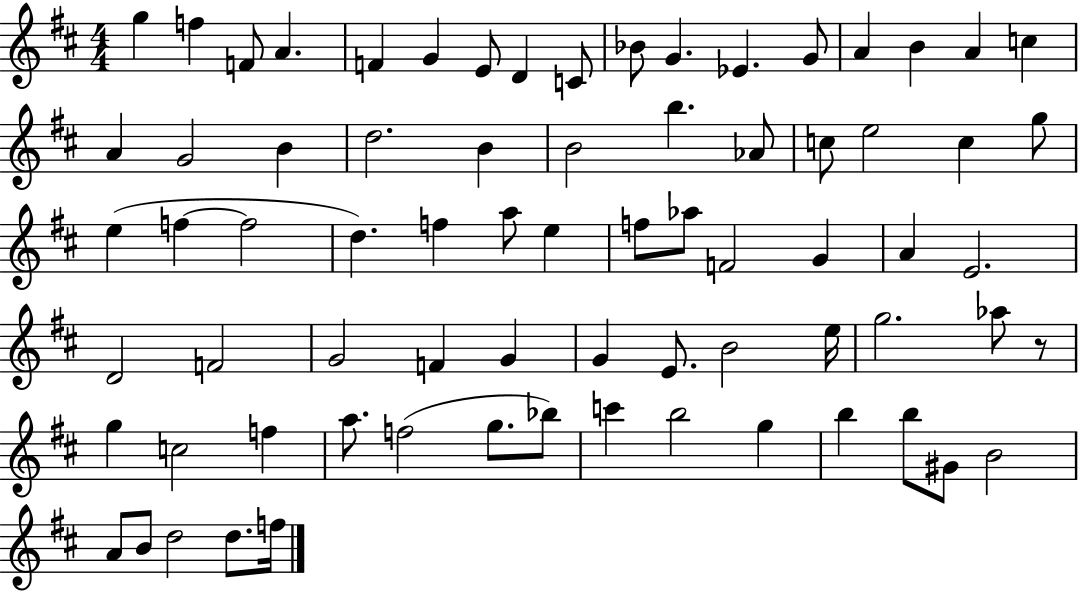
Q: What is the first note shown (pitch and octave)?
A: G5